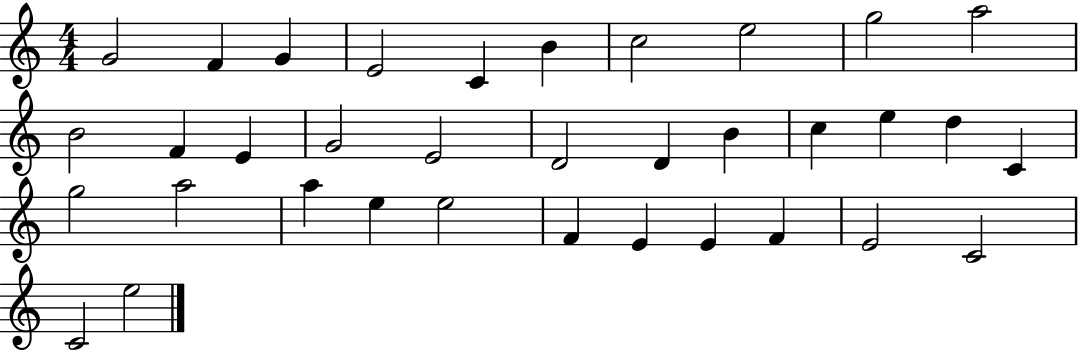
G4/h F4/q G4/q E4/h C4/q B4/q C5/h E5/h G5/h A5/h B4/h F4/q E4/q G4/h E4/h D4/h D4/q B4/q C5/q E5/q D5/q C4/q G5/h A5/h A5/q E5/q E5/h F4/q E4/q E4/q F4/q E4/h C4/h C4/h E5/h